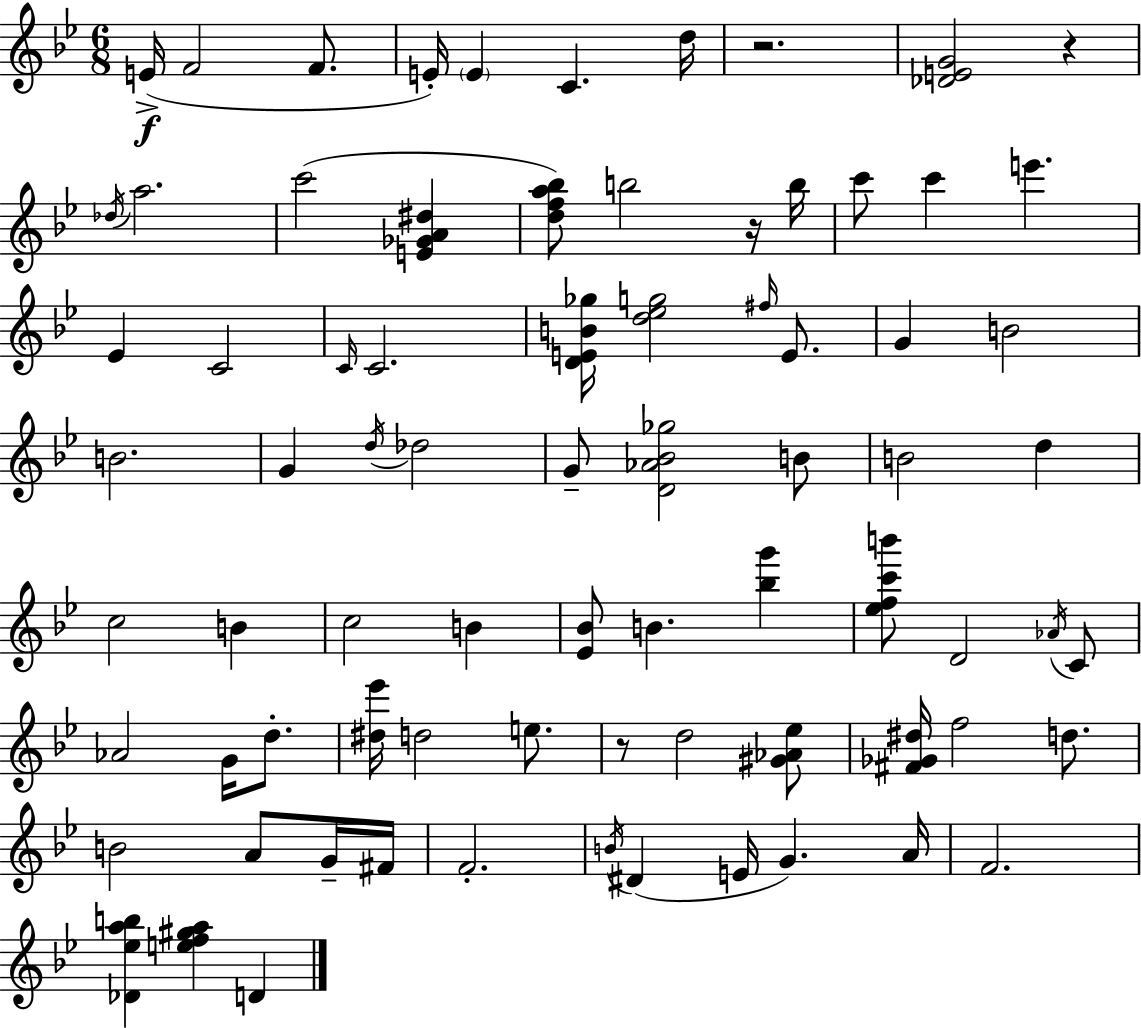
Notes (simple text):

E4/s F4/h F4/e. E4/s E4/q C4/q. D5/s R/h. [Db4,E4,G4]/h R/q {Db5/s} A5/h. C6/h [E4,Gb4,A4,D#5]/q [D5,F5,A5,Bb5]/e B5/h R/s B5/s C6/e C6/q E6/q. Eb4/q C4/h {C4/s} C4/h. [D4,E4,B4,Gb5]/s [D5,Eb5,G5]/h {F#5/s} E4/e. G4/q B4/h B4/h. G4/q {D5/s} Db5/h G4/e [D4,Ab4,Bb4,Gb5]/h B4/e B4/h D5/q C5/h B4/q C5/h B4/q [Eb4,Bb4]/e B4/q. [Bb5,G6]/q [Eb5,F5,C6,B6]/e D4/h {Ab4/s} C4/e Ab4/h G4/s D5/e. [D#5,Eb6]/s D5/h E5/e. R/e D5/h [G#4,Ab4,Eb5]/e [F#4,Gb4,D#5]/s F5/h D5/e. B4/h A4/e G4/s F#4/s F4/h. {B4/s} D#4/q E4/s G4/q. A4/s F4/h. [Db4,Eb5,A5,B5]/q [E5,F5,G#5,A5]/q D4/q